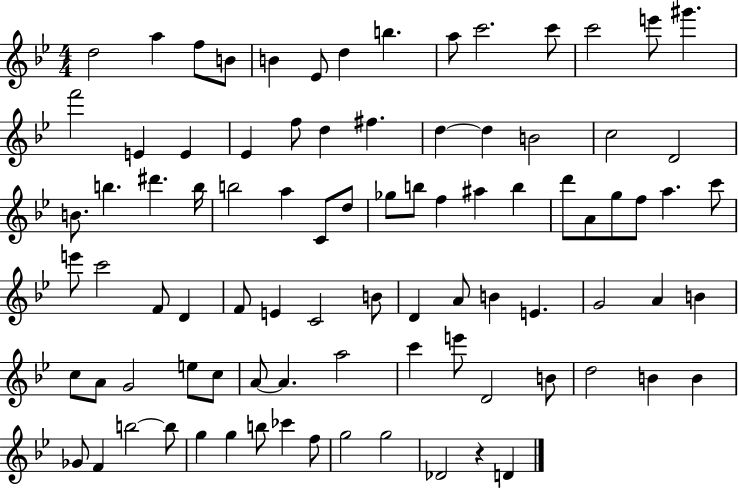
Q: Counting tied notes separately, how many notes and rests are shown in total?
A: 89